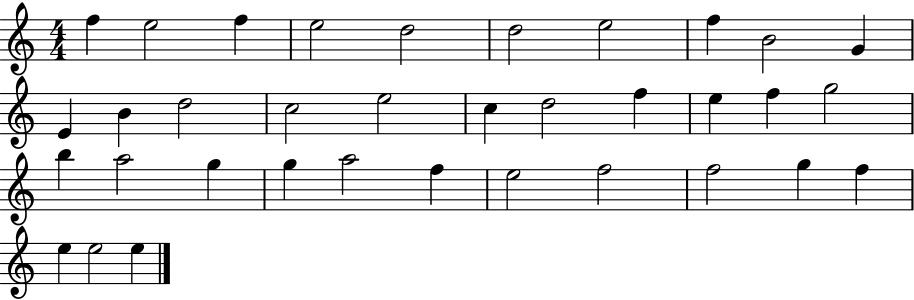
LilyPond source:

{
  \clef treble
  \numericTimeSignature
  \time 4/4
  \key c \major
  f''4 e''2 f''4 | e''2 d''2 | d''2 e''2 | f''4 b'2 g'4 | \break e'4 b'4 d''2 | c''2 e''2 | c''4 d''2 f''4 | e''4 f''4 g''2 | \break b''4 a''2 g''4 | g''4 a''2 f''4 | e''2 f''2 | f''2 g''4 f''4 | \break e''4 e''2 e''4 | \bar "|."
}